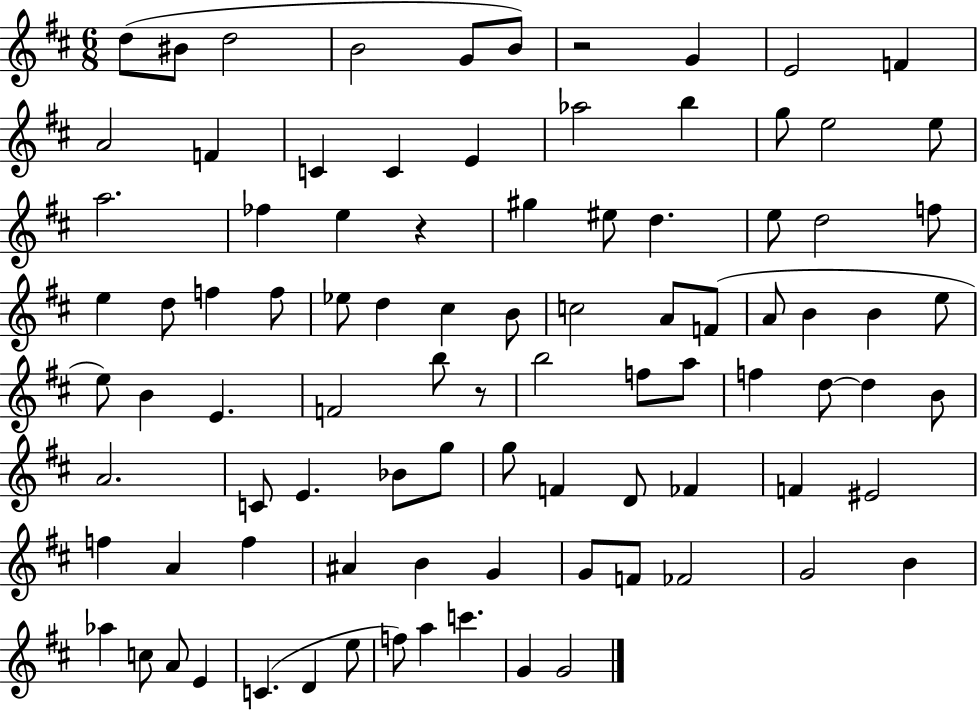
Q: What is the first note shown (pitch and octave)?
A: D5